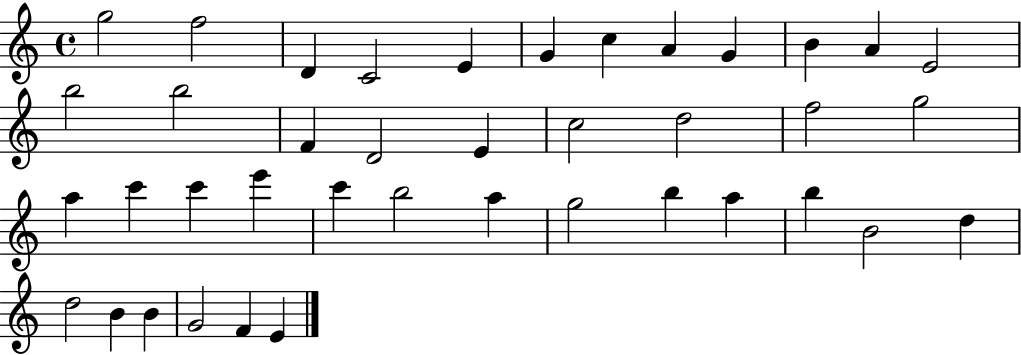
X:1
T:
M:C
L:1/8
K:C
g4 f4 | D2 C4 E2 | G2 c2 A2 G2 | B2 A2 E4 |
b4 b4 | F2 D4 E2 | c4 d4 | f4 g4 |
a2 c'2 c'2 e'2 | c'2 b4 a2 | g4 b2 a2 | b2 B4 d2 |
d4 B2 B2 | G4 F2 E2 |]